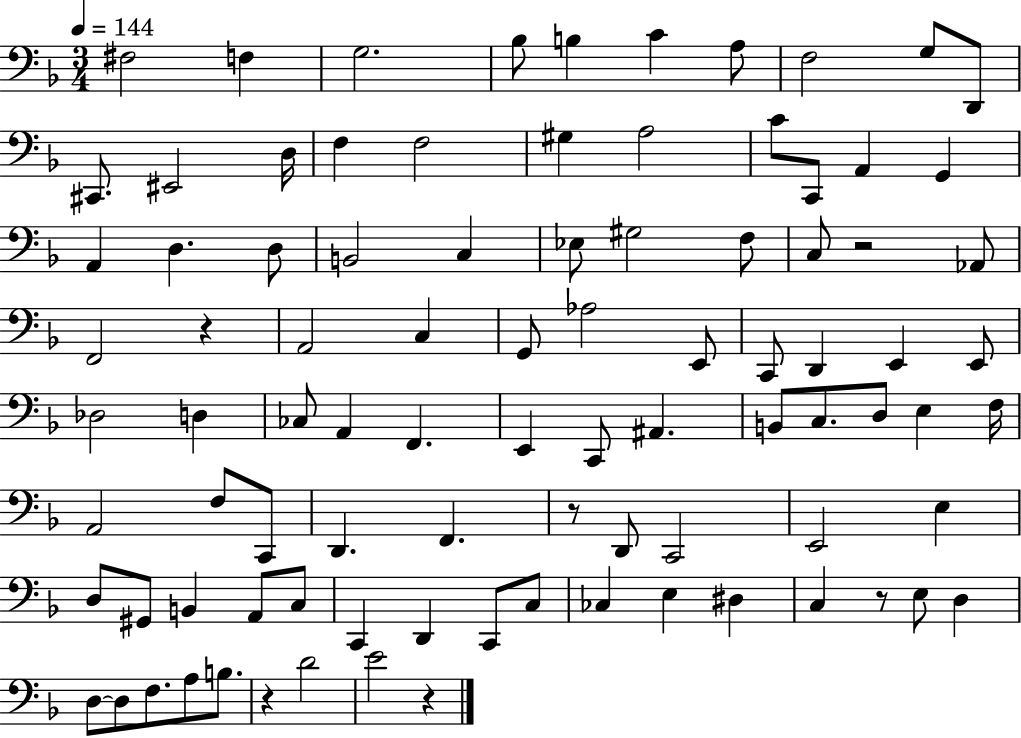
X:1
T:
M:3/4
L:1/8
Q:1/4=144
K:F clef=bass
^F,4 =F,2 | G,6 | B, =B,2 C2 A, | F,4 G, D,, |
^C,,3/2 ^E,,4 D,/2 | F,2 F,4 | ^G,2 A,4 | C C,, A,,2 G,,2 |
A,,2 D,3 D, | =B,,4 C,2 | _E, ^G,4 F, | C, z4 _A,, |
F,,4 z2 | A,,4 C,2 | G,, _A,4 E,, | C,, D,,2 E,,2 E,, |
_D,4 =D,2 | _C, A,,2 F,,3 | E,,2 C,, ^A,,3 | =B,, C,3/2 D, E,2 F,/2 |
A,,4 F, C,, | D,,3 F,,3 | z D,, C,,4 | E,,4 E,2 |
D, ^G,, =B,,2 A,, C, | C,,2 D,,2 C,, C, | _C,2 E,2 ^D,2 | C,2 z E, D,2 |
D,- D, F,3/2 A, =B,3/2 | z2 D4 | E4 z2 |]